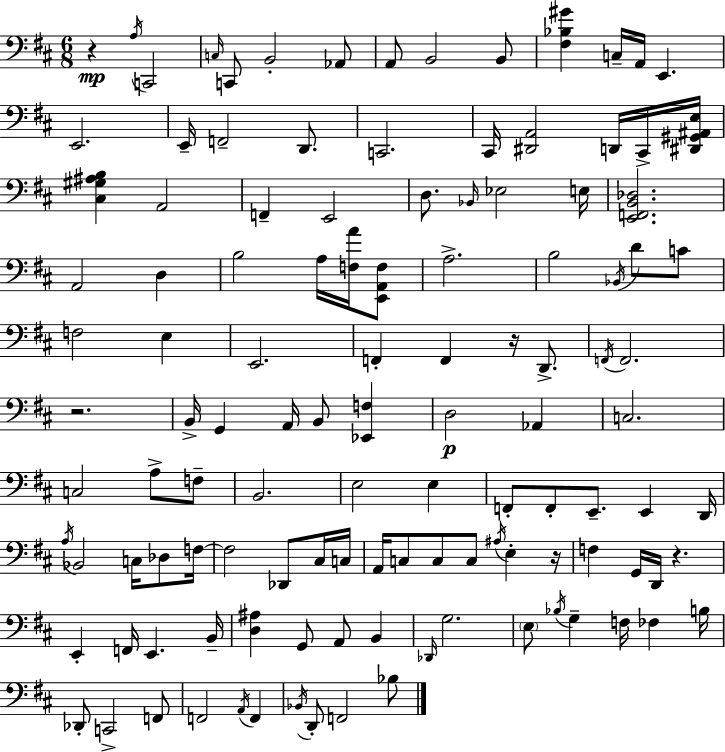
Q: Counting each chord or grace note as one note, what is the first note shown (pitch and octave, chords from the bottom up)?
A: A3